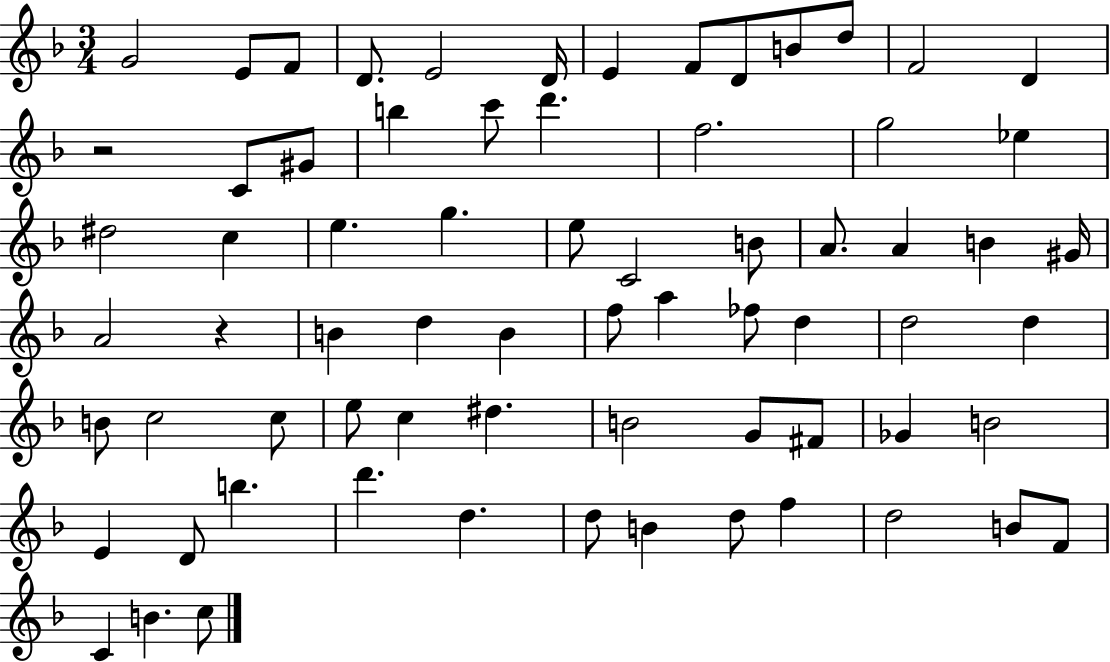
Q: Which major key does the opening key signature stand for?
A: F major